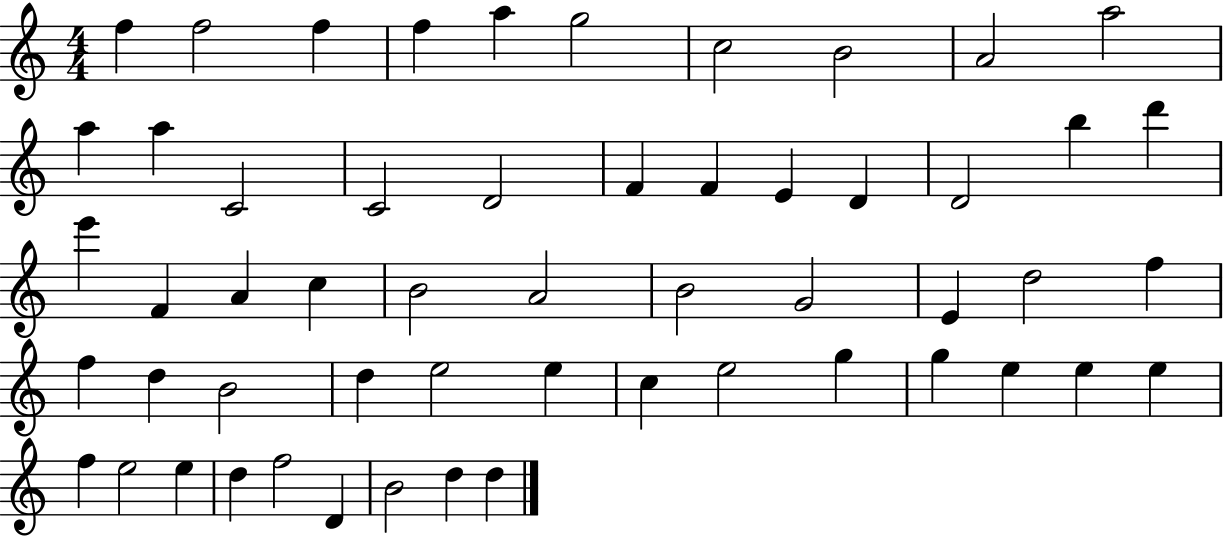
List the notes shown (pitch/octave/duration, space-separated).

F5/q F5/h F5/q F5/q A5/q G5/h C5/h B4/h A4/h A5/h A5/q A5/q C4/h C4/h D4/h F4/q F4/q E4/q D4/q D4/h B5/q D6/q E6/q F4/q A4/q C5/q B4/h A4/h B4/h G4/h E4/q D5/h F5/q F5/q D5/q B4/h D5/q E5/h E5/q C5/q E5/h G5/q G5/q E5/q E5/q E5/q F5/q E5/h E5/q D5/q F5/h D4/q B4/h D5/q D5/q